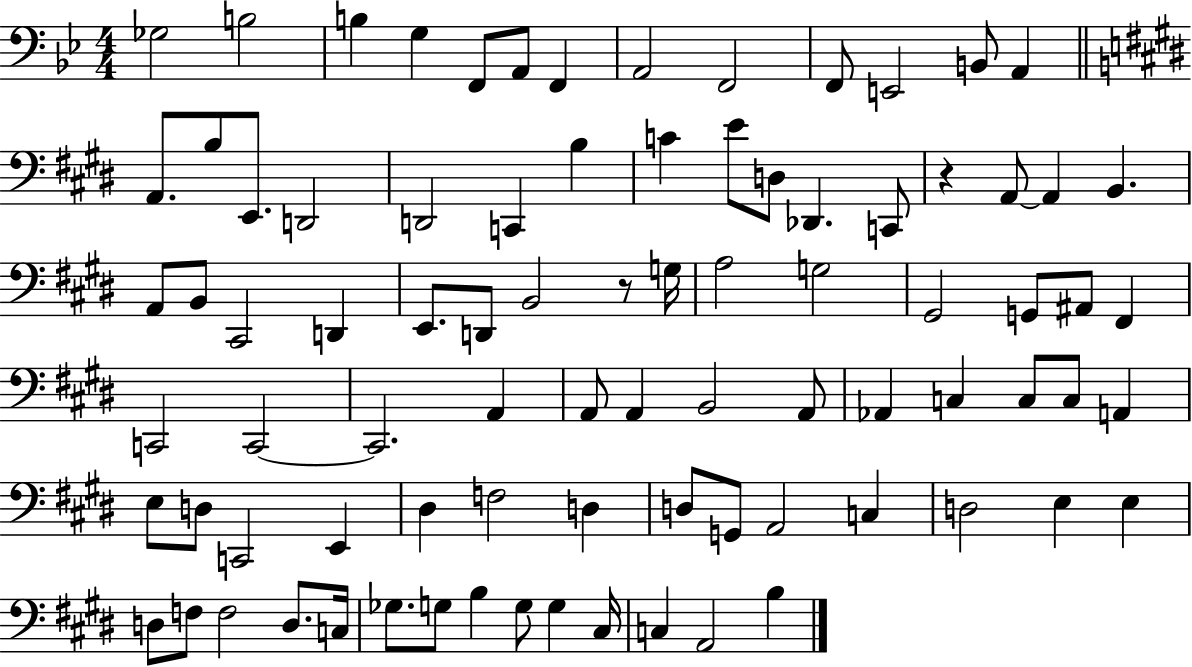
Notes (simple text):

Gb3/h B3/h B3/q G3/q F2/e A2/e F2/q A2/h F2/h F2/e E2/h B2/e A2/q A2/e. B3/e E2/e. D2/h D2/h C2/q B3/q C4/q E4/e D3/e Db2/q. C2/e R/q A2/e A2/q B2/q. A2/e B2/e C#2/h D2/q E2/e. D2/e B2/h R/e G3/s A3/h G3/h G#2/h G2/e A#2/e F#2/q C2/h C2/h C2/h. A2/q A2/e A2/q B2/h A2/e Ab2/q C3/q C3/e C3/e A2/q E3/e D3/e C2/h E2/q D#3/q F3/h D3/q D3/e G2/e A2/h C3/q D3/h E3/q E3/q D3/e F3/e F3/h D3/e. C3/s Gb3/e. G3/e B3/q G3/e G3/q C#3/s C3/q A2/h B3/q